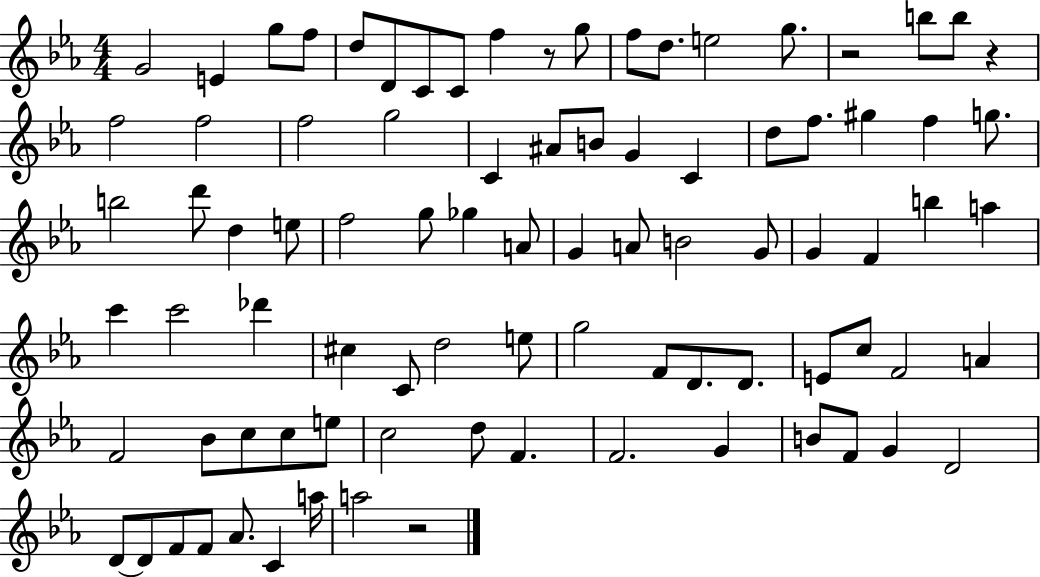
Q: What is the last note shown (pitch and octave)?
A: A5